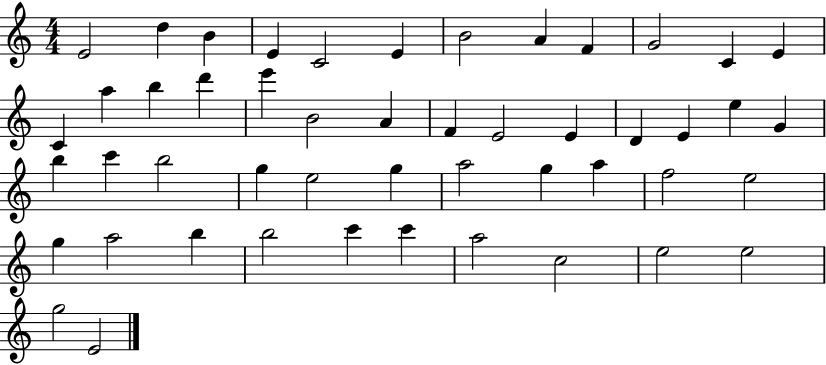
X:1
T:
M:4/4
L:1/8
K:C
E4 d2 B2 | E2 C4 E2 | B4 A2 F2 | G4 C2 E2 |
C2 a2 b2 d'2 | e'2 B4 A2 | F2 E4 E2 | D2 E2 e2 G2 |
b2 c'2 b4 | g2 e4 g2 | a4 g2 a2 | f4 e4 |
g2 a4 b2 | b4 c'2 c'2 | a4 c4 | e4 e4 |
g4 E4 |]